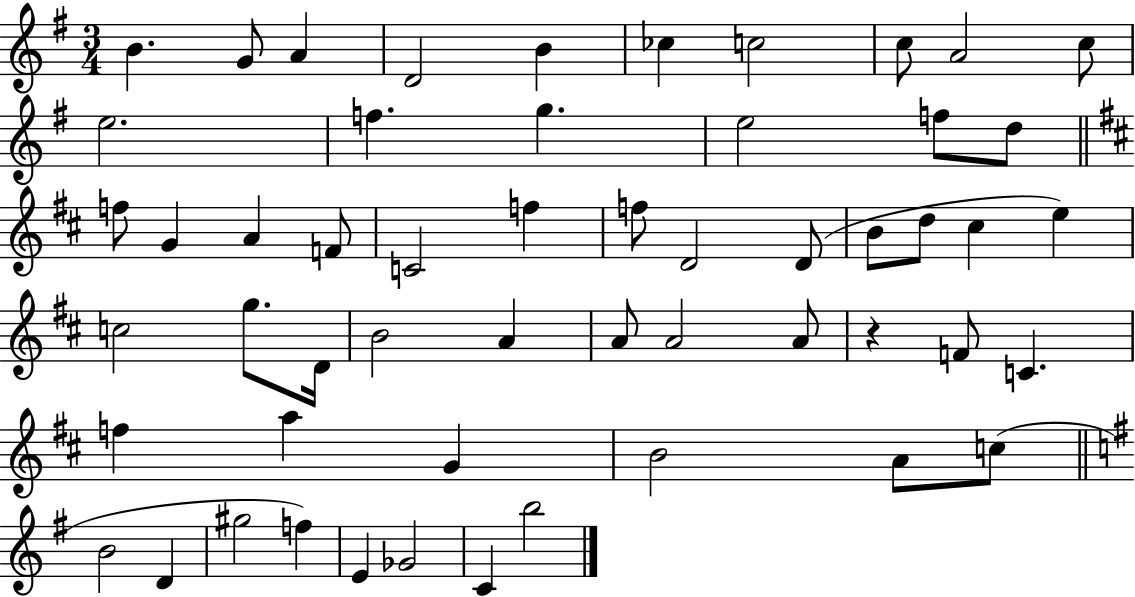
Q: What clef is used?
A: treble